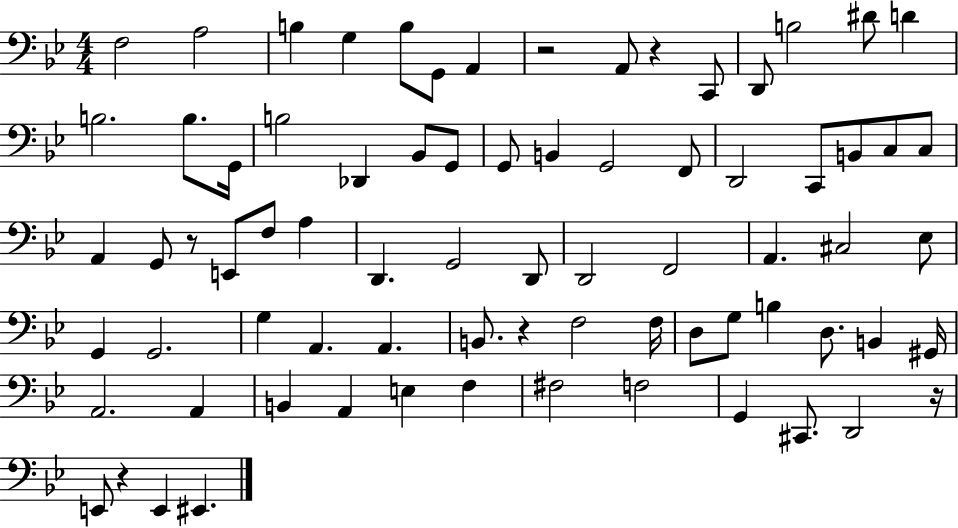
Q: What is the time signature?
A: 4/4